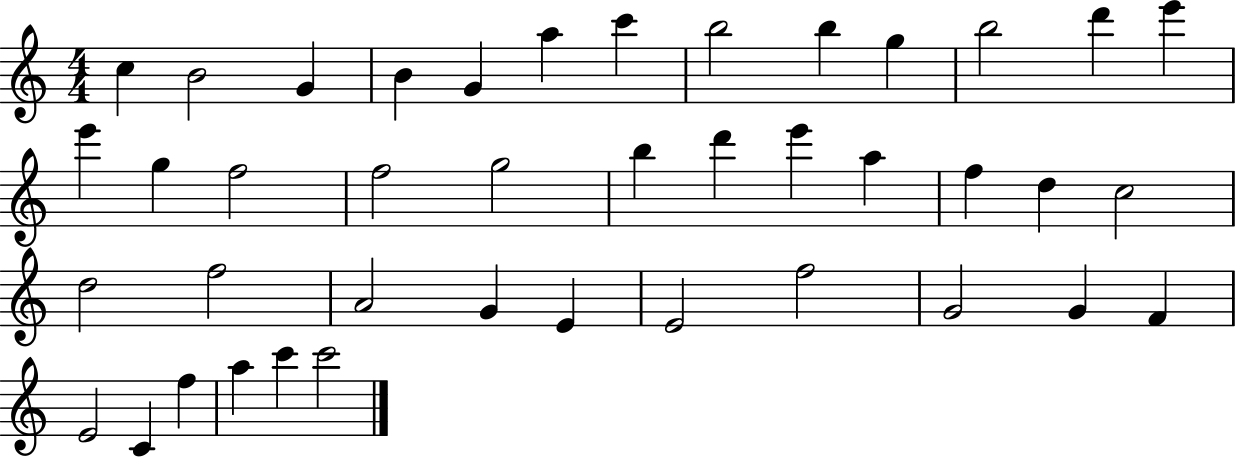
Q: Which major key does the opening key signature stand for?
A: C major